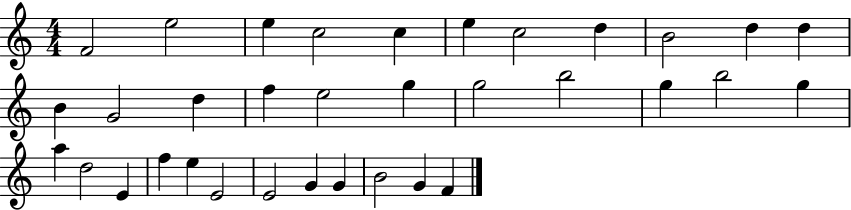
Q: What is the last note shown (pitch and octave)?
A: F4